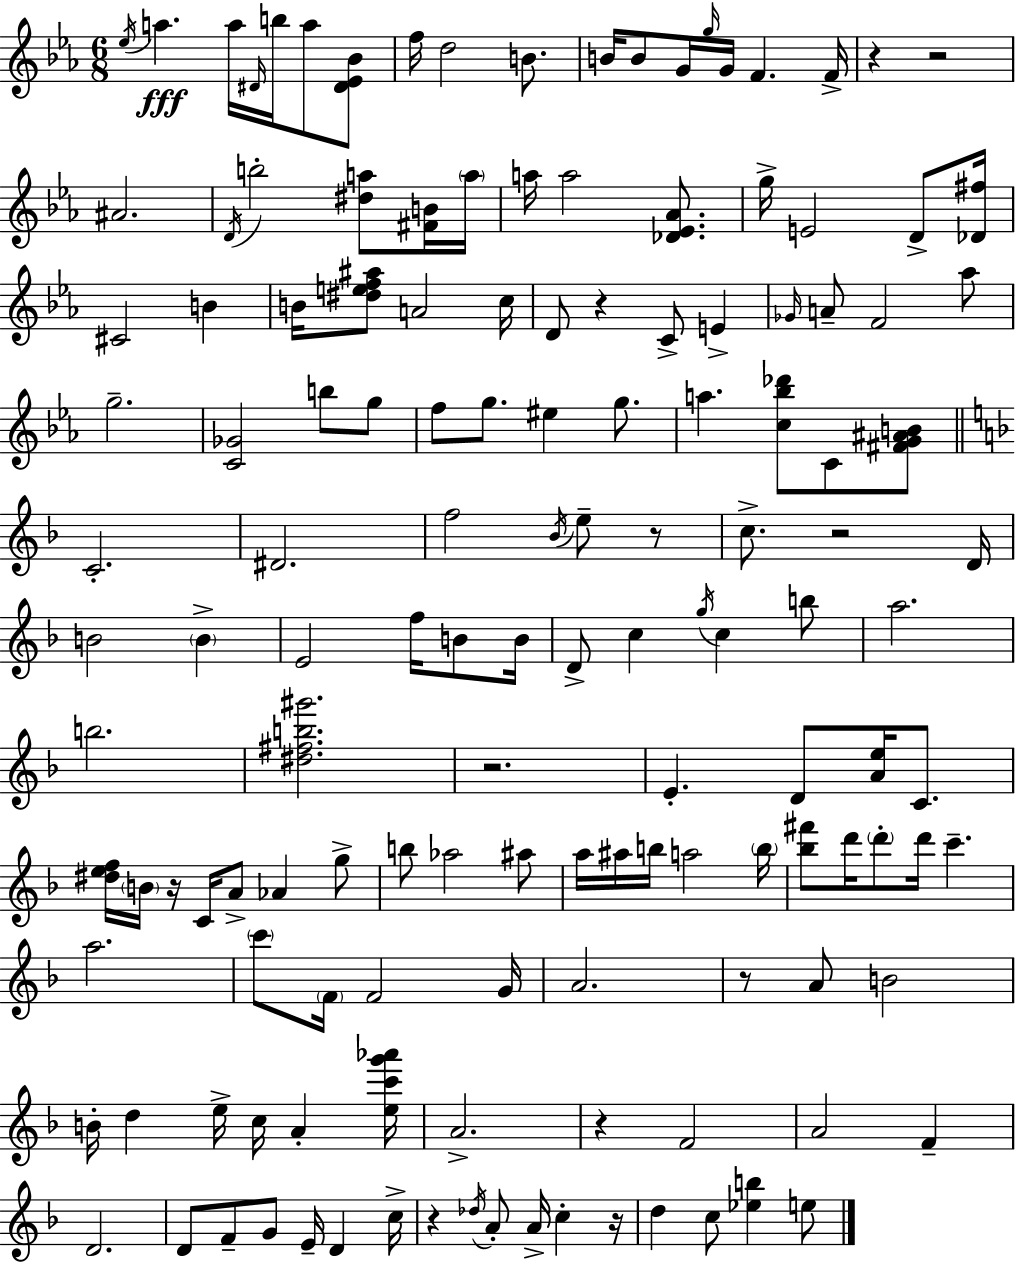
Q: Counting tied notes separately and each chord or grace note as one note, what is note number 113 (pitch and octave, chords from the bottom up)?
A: [E5,C6,G6,Ab6]